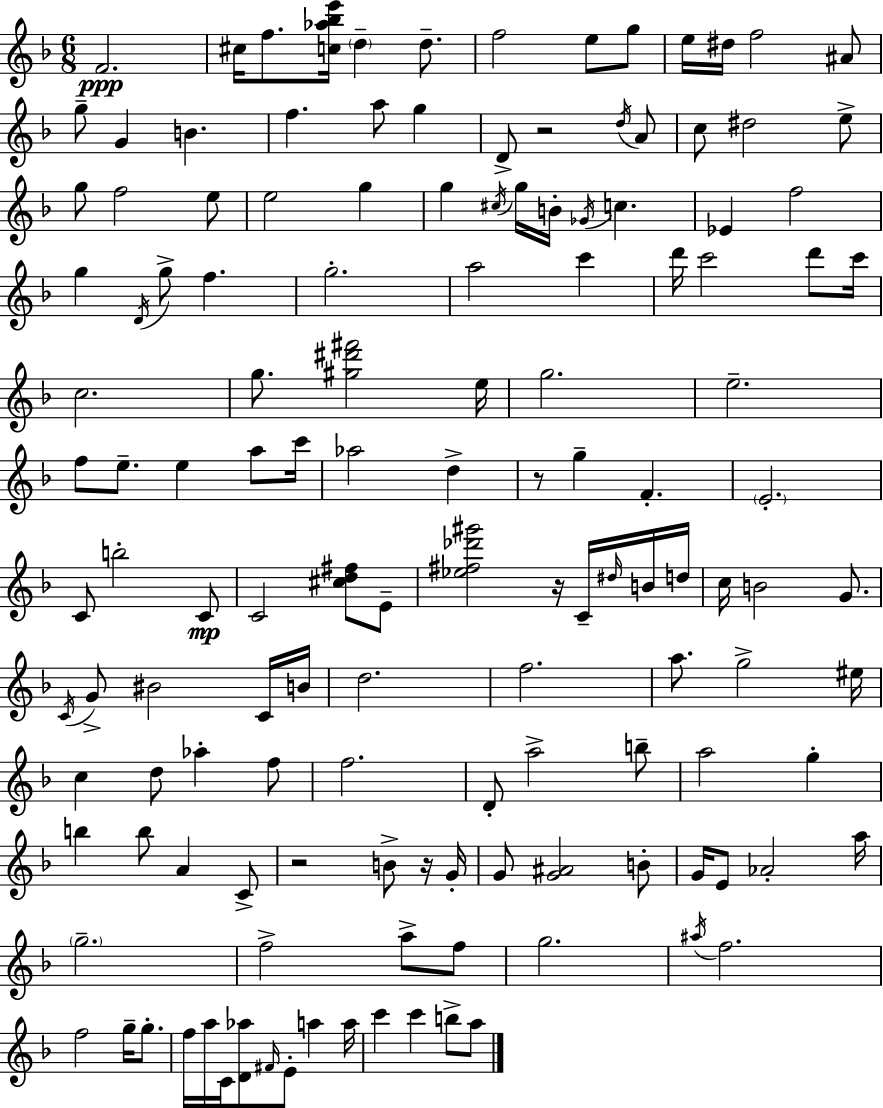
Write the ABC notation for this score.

X:1
T:
M:6/8
L:1/8
K:F
!ppp!F6 | ^c/2 f3/2 [=c_abe']/2 !tenuto!d2 !tenuto!d3/2 | f4 e g | e/2 ^d/2 f4 ^A |
!tenuto!g G2 =B3 | f3 a g2 | !accent!D z4 {/d/2} A | c ^d4 !accent!e |
g f4 e | e4 g2 | g2 {/^c/2} g/2 .=B/2 {/_G/2} =c3 | _E2 f4 |
g2 {/D/2} !accent!g f3 | .g6 | a4 c'2 | d'/2 c'4 d' c'/2 |
c6 | g3/2 [^g^d'^f']4 e/2 | g6 | !tenuto!e6 |
f !tenuto!e3/2 e2 a c'/2 | _a4 !accent!d2 | z !tenuto!g2 .F3 | .E6 |
C .=b4 !mp!C | C4 [^cd^f] !tenuto!E | [_e^f_d'^g']4 z/2 !tenuto!C/2 {^d/2} =B/2 =d/2 | c/2 =B4 G3/2 |
{/C/2} !accent!G ^B4 C/2 =B/2 | d6 | f6 | a3/2 !accent!g4 ^e/2 |
c2 d ._a2 f | f6 | .D !accent!a4 !tenuto!=b | a4 .g2 |
=b2 =b A2 !accent!C | z4 !accent!=B z/2 .G/2 | G [G^A]4 .=B | G/2 E ._A4 =a/2 |
!tenuto!g6 | !accent!f4 !accent!a f | g6 | {/^a/2} f6 |
f4 !tenuto!g/2 .g3/2 | f/2 a/2 C/2 [D_a] {^F/2} .E =a2 =a/2 | c'2 c'2 !accent!=b a |]